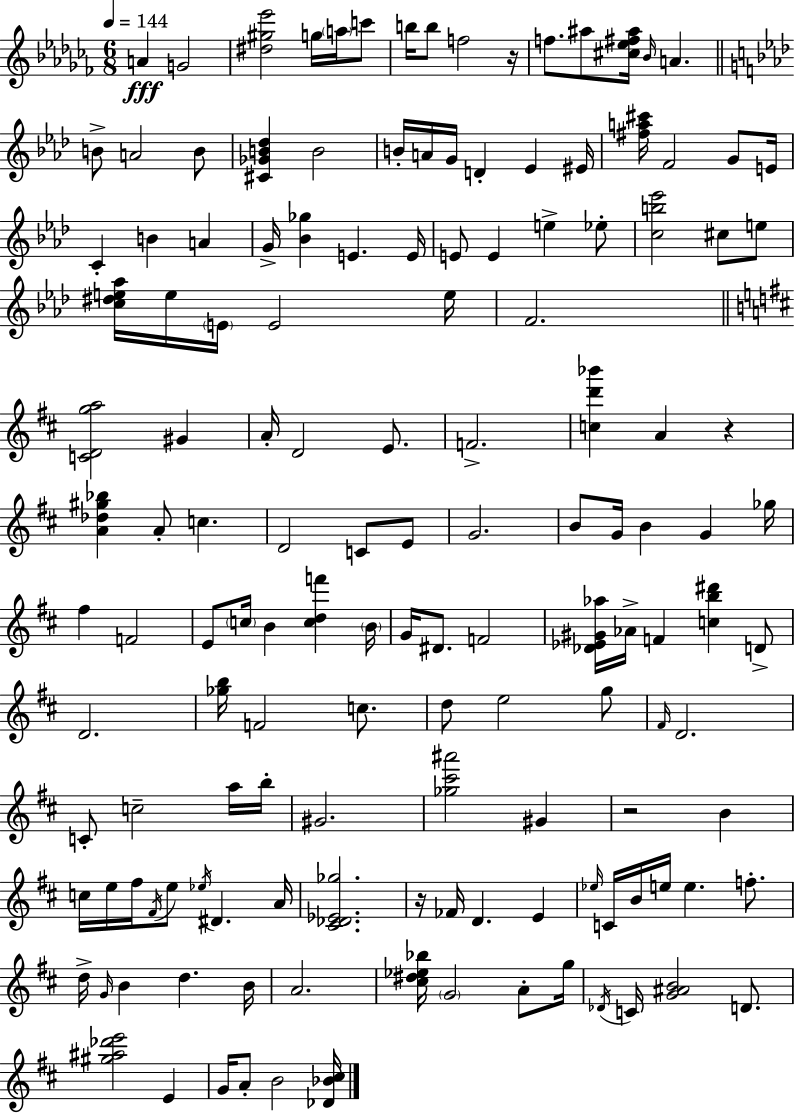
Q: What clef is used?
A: treble